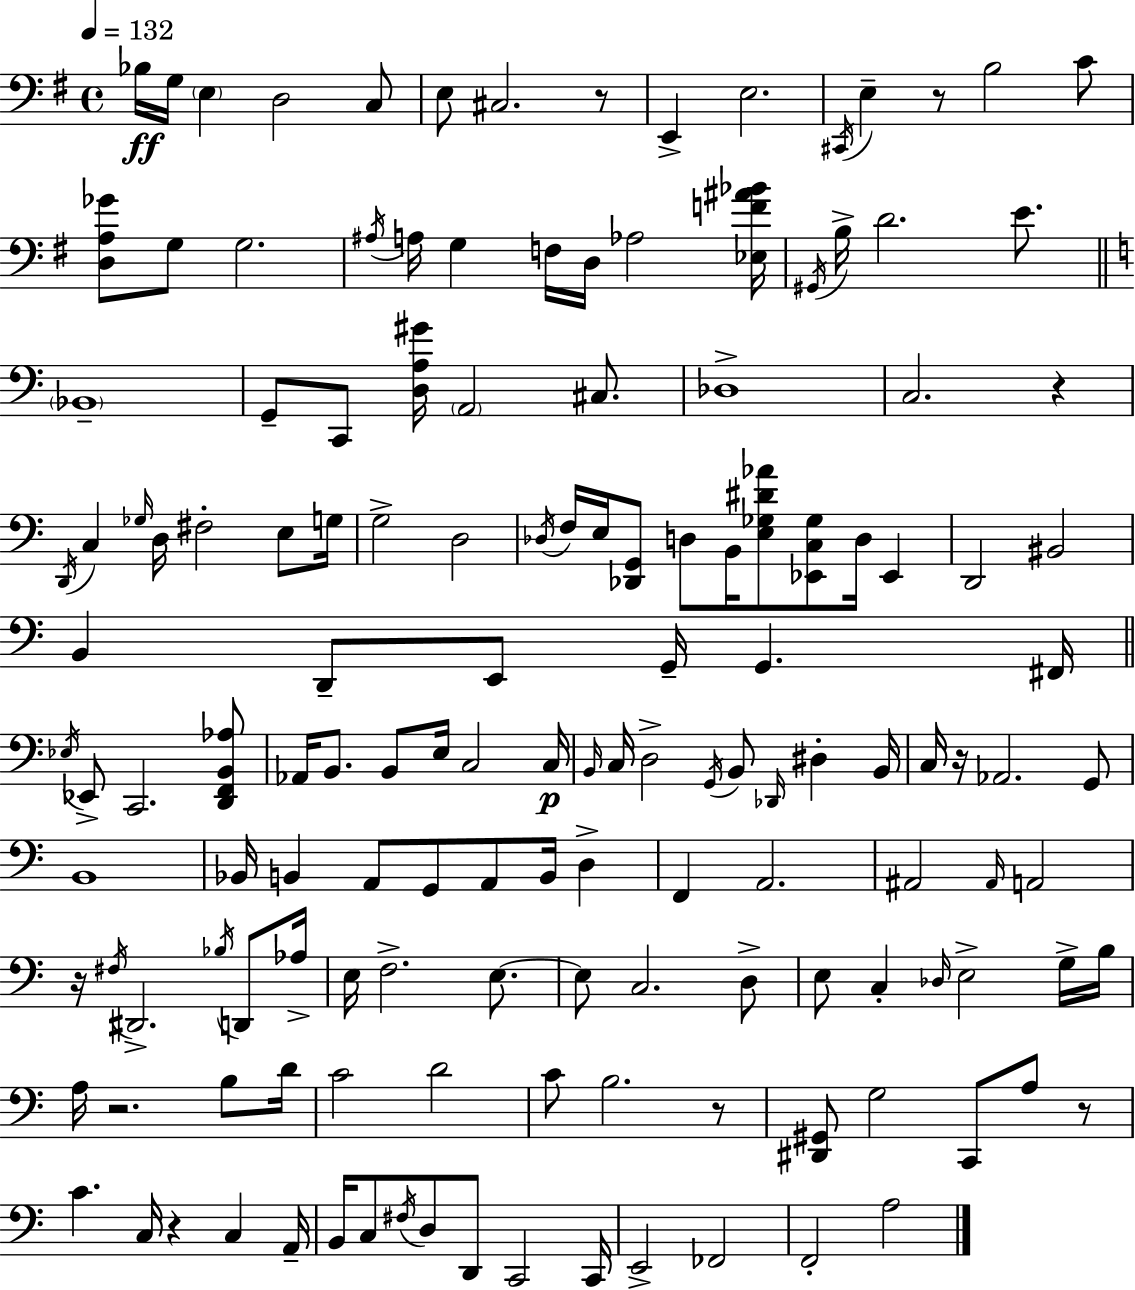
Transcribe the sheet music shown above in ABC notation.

X:1
T:
M:C
L:1/8
Q:1/4=132
K:G clef=bass
!ff!_B,/2 G,/2 E,2 D,4 C, | E, ^C,6 z | !accent!E,,2 E,6 | {/^C,,/2} !tenuto!E,2 z B,4 =C |
[D,A,_G] =G, =G,6 | {/^A,/2} =A,/2 G,2 =F,/2 D,/2 _A,4 [_E,=F^A_B]/2 | {/^G,,/2} !accent!B,/2 D6 E3/2 ||
K:C clef=bass
!tenuto!_B,,8 | !tenuto!G,, C,, [D,A,^G]/2 A,,4 ^C,3/2 | !accent!_D,8 | C,6 z2 |
{/D,,/2} C,2 {_G,/2} D,/2 .^F,4 E, =G,/2 | !accent!G,4 D,4 | {/_D,/2} F,/2 E,/2 [_D,,G,,] =D, B,,/2 [E,_G,^D_A] [_E,,C,_G,] =D,/2 _E,,2 | D,,4 ^B,,4 |
B,,2 !tenuto!D,, E,, !tenuto!G,,/2 G,,3 ^F,,/2 ||
K:C clef=bass
{/_E,/2} !accent!_E,, C,,6 [D,,F,,B,,_A,] | _A,,/2 B,,3/2 B,, E,/2 C,4 !p!C,/2 | {B,,/2} C,/2 !accent!D,4 {/G,,/2} B,, {_D,,/2} .^D,2 B,,/2 | C,/2 z/2 _A,,6 G,, |
B,,8 | _B,,/2 =B,,2 A,, G,, A,, =B,,/2 !accent!D,2 | F,,2 A,,6 | ^A,,4 {^A,,/2} =A,,4 |
z/2 {/^F,/2} !accent!^D,,6 {/_B,/2} =D,, !accent!_A,/2 | E,/2 !accent!F,6 E,3/2- | E, C,6 !accent!D, | E, .C,2 {_D,/2} !accent!E,4 !accent!G,/2 B,/2 |
A,/2 z6 B, D/2 | C4 D4 | C B,6 z | [^D,,^G,,] =G,4 C,, A, z |
C3 C,/2 z2 C,2 !tenuto!A,,/2 | B,,/2 C, {/^F,/2} D, D,, C,,4 C,,/2 | !accent!E,,4 _F,,4 | .F,,4 A,4 |]